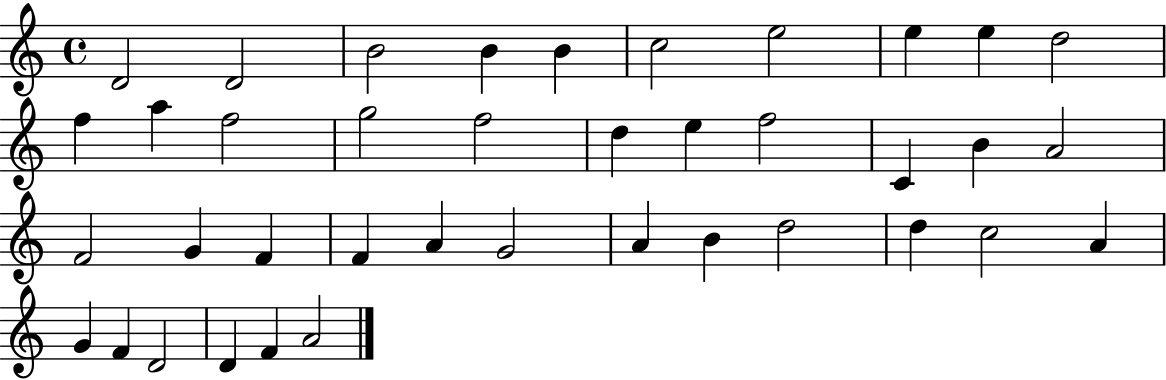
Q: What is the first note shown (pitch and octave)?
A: D4